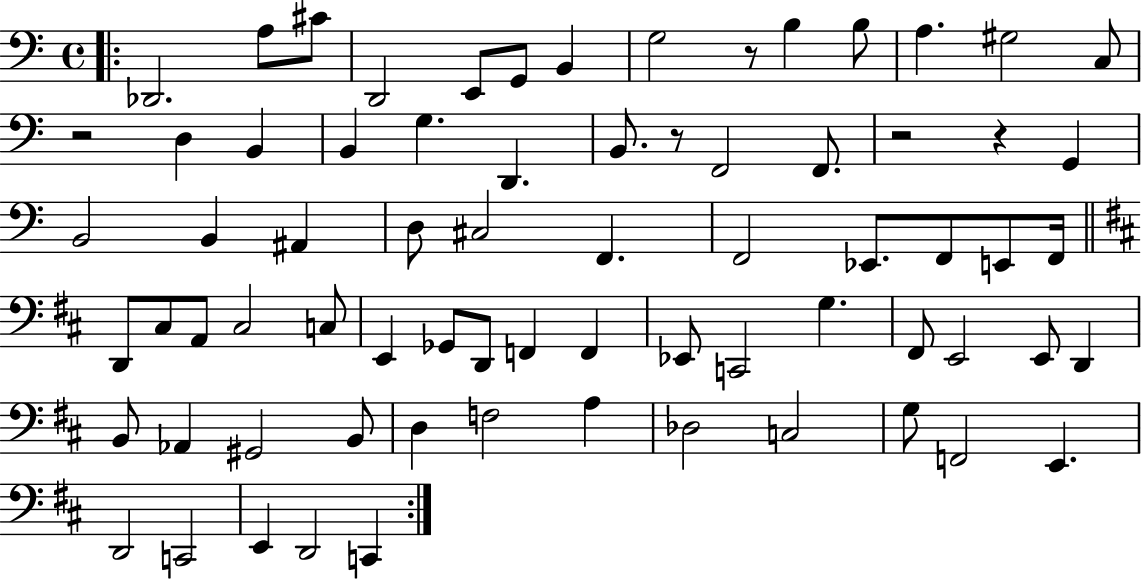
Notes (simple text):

Db2/h. A3/e C#4/e D2/h E2/e G2/e B2/q G3/h R/e B3/q B3/e A3/q. G#3/h C3/e R/h D3/q B2/q B2/q G3/q. D2/q. B2/e. R/e F2/h F2/e. R/h R/q G2/q B2/h B2/q A#2/q D3/e C#3/h F2/q. F2/h Eb2/e. F2/e E2/e F2/s D2/e C#3/e A2/e C#3/h C3/e E2/q Gb2/e D2/e F2/q F2/q Eb2/e C2/h G3/q. F#2/e E2/h E2/e D2/q B2/e Ab2/q G#2/h B2/e D3/q F3/h A3/q Db3/h C3/h G3/e F2/h E2/q. D2/h C2/h E2/q D2/h C2/q